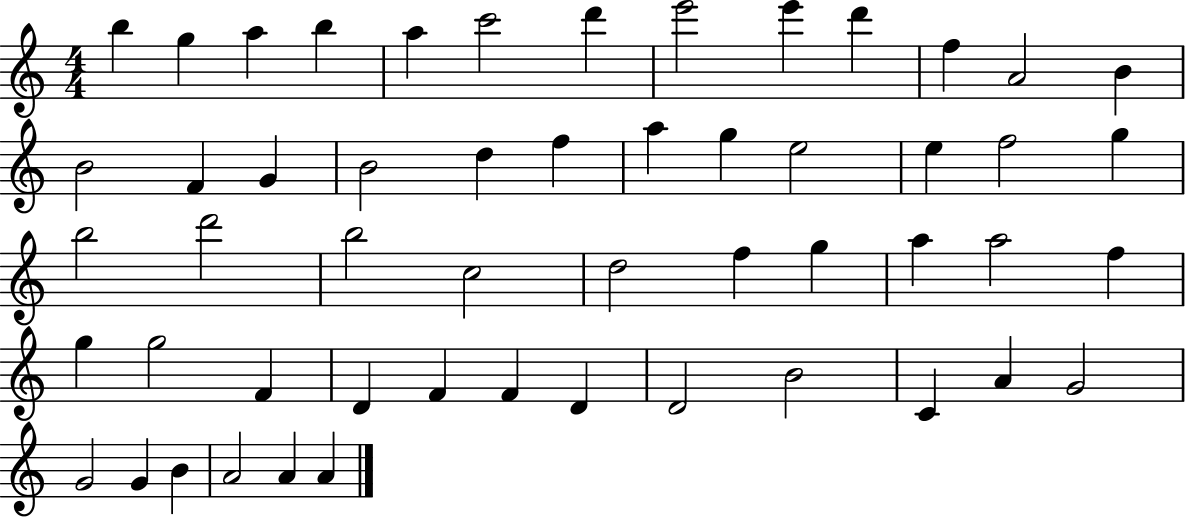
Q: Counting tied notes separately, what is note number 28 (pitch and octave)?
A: B5